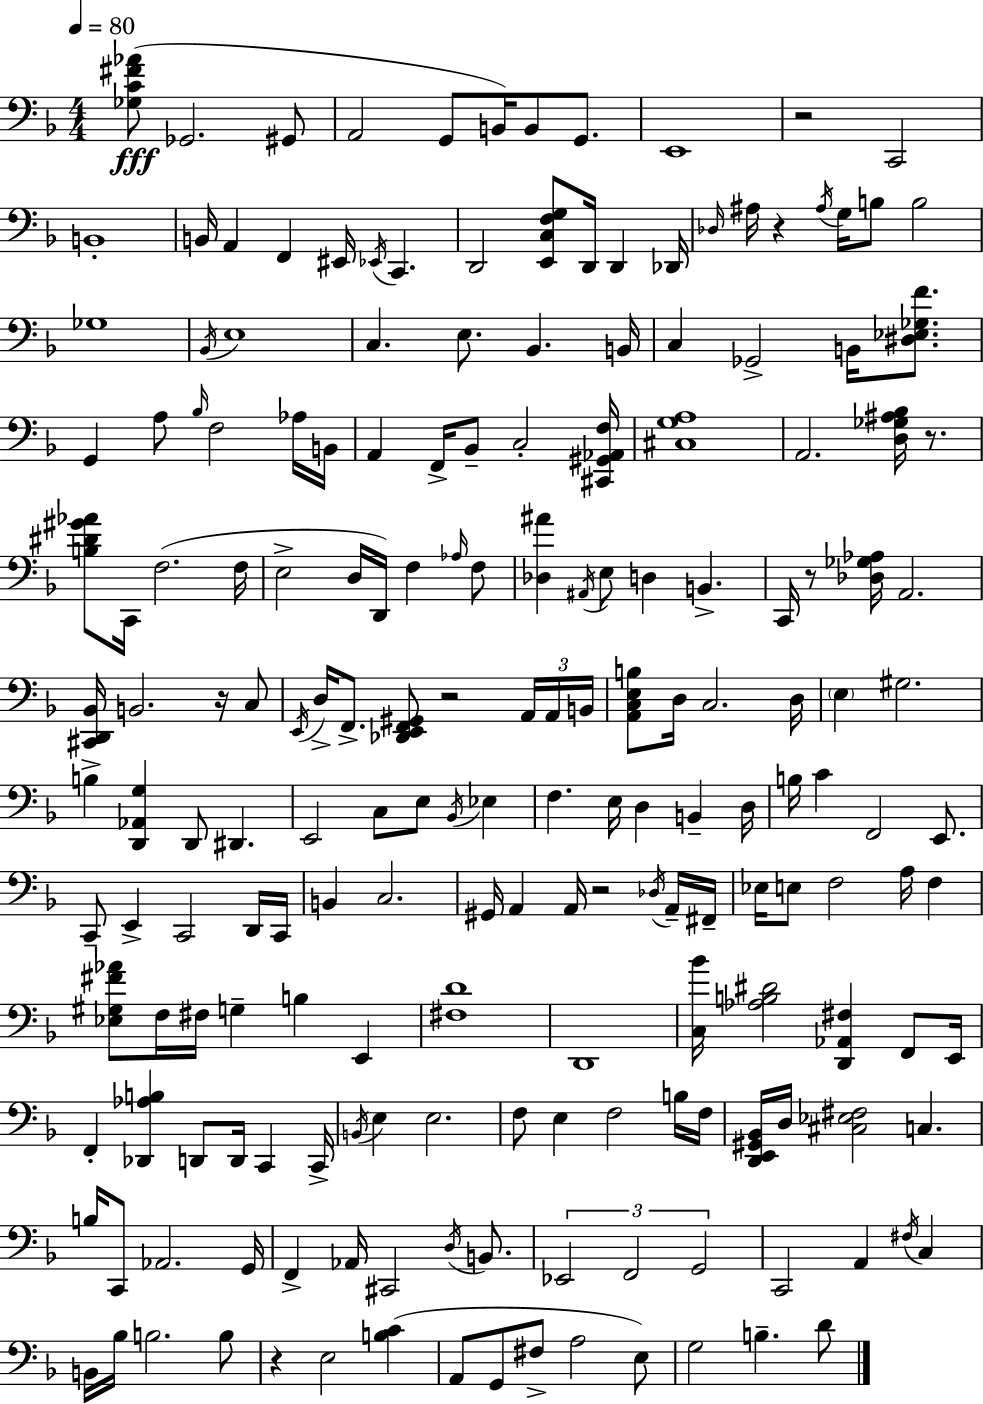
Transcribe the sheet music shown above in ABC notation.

X:1
T:
M:4/4
L:1/8
Q:1/4=80
K:Dm clef=bass
(!fff![_G,C^F_A] _G,,6 ^G,, | A,,4 G,, =B,,/2) =B,, G,,3/2 | E,,8 | z4 C,,4 |
.=B,,8 | =B,,/2 A,,2 F,,2 ^E,,/2 {/_E,,/2} C,,3 | D,,4 [E,,C,F,G,] D,,/2 D,,2 _D,,/2 | {_D,/2} ^A,/2 z2 {/^A,/2} G,/2 =B, =B,4 |
_G,8 | {/B,,/2} E,8 | C,3 E,3/2 B,,3 =B,,/2 | C,2 !accent!_G,,4 =B,,/2 [^D,_E,_G,F]3/2 |
G,,2 A, {B,/2} F,4 _A,/2 =B,,/2 | A,,2 !accent!F,,/2 !tenuto!B,, .C,4 [^C,,^G,,_A,,F,]/2 | [^C,G,A,]8 | A,,6 [D,_G,^A,B,]/2 z3/2 |
[=B,^D^G_A] C,,/2 (F,6 F,/2 | !accent!E,4 D,/2 D,,/2) F,2 {_A,/2} F, | [_D,^A]2 {/^A,,/2} E, =D,2 !accent!=B,,3 | C,,/2 z [_D,_G,_A,]/2 =A,,6 |
[^C,,D,,B,,]/2 =B,,6 z/2 =C, | {/E,,/2} !accent!D,/2 !accent!F,,3/2 [_D,,E,,F,,^G,,] z4 (3A,,/2 A,,/2 =B,,/2 | [A,,C,E,=B,] D,/2 C,6 D,/2 | E,2 ^G,6 |
!accent!=B,2 [D,,_A,,G,]2 D,, ^D,,3 | E,,4 C, E, {/B,,/2} _E,2 | F,3 E,/2 D,2 !tenuto!=B,,2 D,/2 | =B,/2 C2 F,,4 E,,3/2 |
!tenuto!C,, !accent!E,,2 C,,4 D,,/2 C,,/2 | =B,,2 C,6 | ^G,,/2 A,,2 A,,/2 z4 {/_D,/2} !tenuto!A,,/2 !tenuto!^F,,/2 | _E,/2 =E, F,4 A,/2 F,2 |
[_E,^G,^F_A] =F,/2 ^F,/2 !tenuto!=G,2 =B,2 =E,,2 | [^F,D]8 | D,,8 | [C,B]/2 [_A,=B,^D]4 [=D,,_A,,^F,]2 =F,, E,,/2 |
.F,,2 [_D,,_A,=B,]2 =D,, =D,,/2 C,,2 !accent!C,,/2 | {/=B,,/2} E,2 E,6 | F, E,2 F,4 =B,/2 F,/2 | [D,,E,,^G,,B,,]/2 D,/2 [^C,_E,^F,]4 =C,3 |
=B,/2 C,, _A,,6 G,,/2 | !accent!F,,2 _A,,/2 ^C,,4 {/D,/2} =B,,3/2 | (3_E,,4 F,,4 G,,4 | C,,4 A,,2 {/^F,/2} C,2 |
=B,,/2 _B,/2 =B,6 =B, | z2 E,4 ([=B,C]2 | A,, G,, !accent!^F, A,4 E,) | G,4 !tenuto!=B,3 D |]